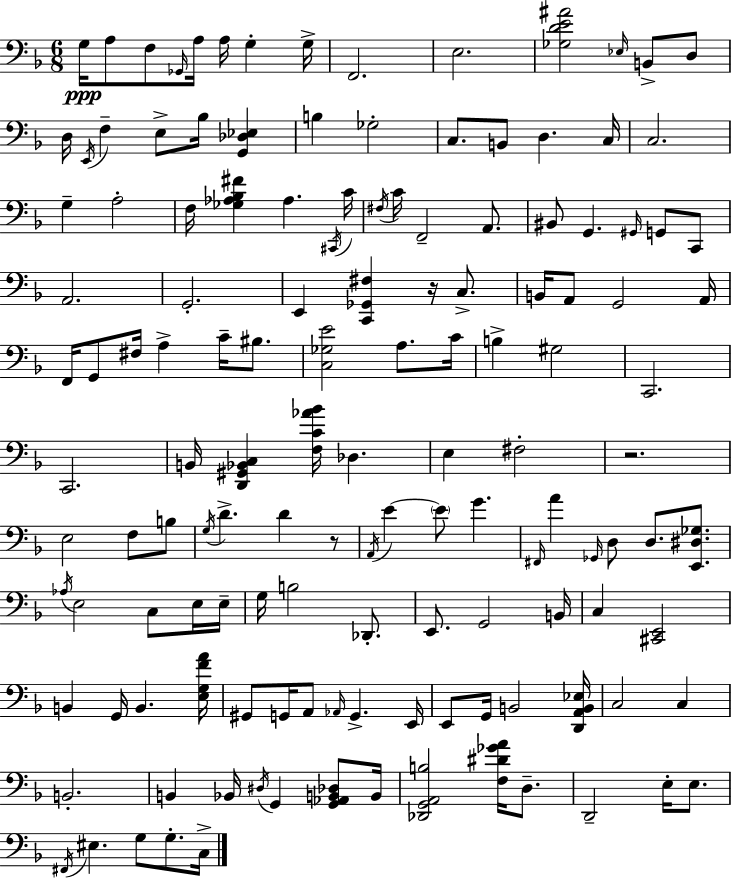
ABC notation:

X:1
T:
M:6/8
L:1/8
K:F clef=bass
!ppp!G,/2 A, F, {_G,,/2} A,/2 A,/2 .=G,2 !accent!=G,/2 | F,,6 | E,6 | [_G,DE^A]4 {_E,/2} !accent!=B,, D, |
D,/2 {/E,,/2} !tenuto!F,2 !accent!E, B,/2 [G,,_D,_E,]2 | =B,2 ._G,4 | C,3/2 =B,, D,3 C,/2 | C,6 |
!tenuto!G,2 .A,4 | F,/2 [_G,_A,B,^F]2 _A,3 {/^C,,/2} =C/2 | {/^F,/2} C/2 !tenuto!=F,,4 A,,3/2 | ^B,, G,,3 {^G,,/2} =G,, C,, |
A,,6 | .G,,6 | E,,2 [C,,_G,,^F,]2 z/2 !accent!C,3/2 | =B,,/2 A,, G,,4 A,,/2 |
F,,/2 G,, ^F,/2 !accent!A,2 !tenuto!C/2 ^B,3/2 | [C,_G,E]4 A,3/2 C/2 | !accent!=B,2 ^G,4 | C,,6 |
C,,6 | =B,,/2 [D,,^G,,_B,,C,]2 [F,C_A_B]/2 _D,3 | E,2 .^F,4 | z6 |
E,4 F, =B, | {/G,/2} !accent!D3 D2 z | {/A,,/2} E2- E G3 | {^F,,/2} A2 {_G,,/2} D, D,3/2 [E,,^D,_G,]3/2 |
{/_A,/2} E,4 C, E,/2 !tenuto!E,/2 | G,/2 =B,4 ._D,,3/2 | E,,3/2 G,,4 =B,,/2 | C,2 [^C,,E,,]4 |
=B,,2 G,,/2 =B,,3 [E,G,FA]/2 | ^G,, =G,,/2 A,, {_A,,/2} !accent!=G,,3 E,,/2 | E,, G,,/2 =B,,4 [D,,A,,=B,,_E,]/2 | C,4 C,2 |
.=B,,6 | =B,,2 _B,,/2 {/^D,/2} G,,2 [G,,_A,,=B,,_D,] =B,,/2 | [_D,,G,,A,,=B,]4 [F,^D_GA]/2 !tenuto!=D,3/2 | !tenuto!D,,4 .E,/2 E,3/2 |
{/^F,,/2} ^E,3 G, .G,3/2 !accent!C,/2 |]